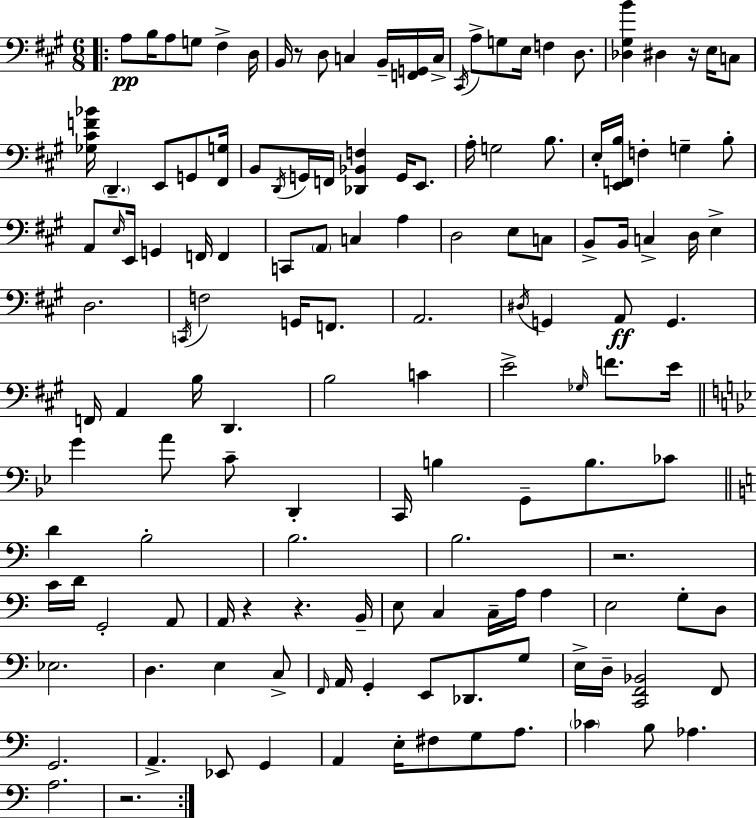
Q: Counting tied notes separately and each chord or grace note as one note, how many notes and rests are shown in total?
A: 140